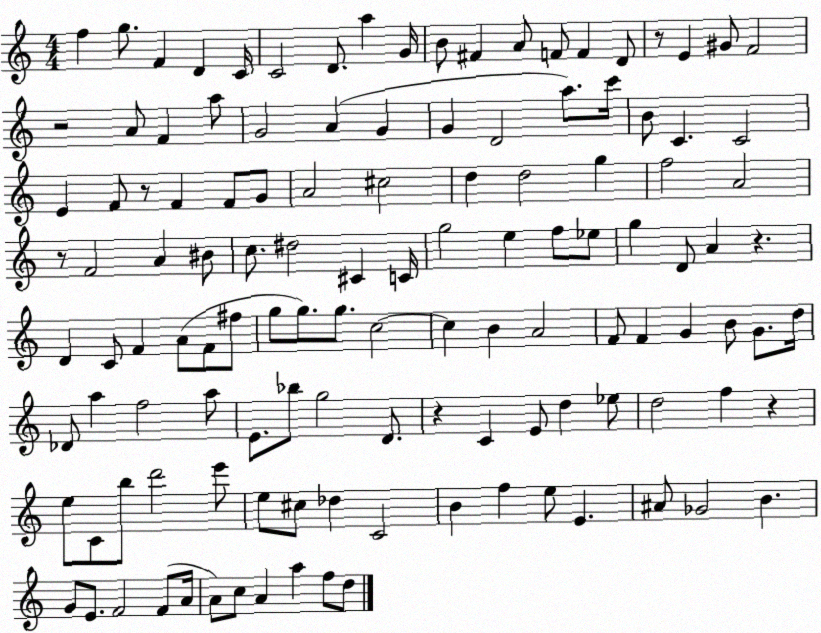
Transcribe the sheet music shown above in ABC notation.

X:1
T:
M:4/4
L:1/8
K:C
f2 g3/2 F2 D2 C/2 | C4 D3/2 a2 G/2 | B ^F2 A =F =F2 D | z E2 ^G F4 |
z4 A F2 a | G4 (A2 G2 | G2 D4 a3/2) c'/2 | B C3 C4 |
E2 F z F2 F G | A4 ^c4 | d2 d4 g2 | f4 A4 |
z F4 A2 ^B | c3/2 ^d4 ^C2 =C/2 | g4 e2 f _e | g2 D A2 z3 |
D2 C F2 (A F ^f | g g3/2) g3/2 c4- | c2 B2 A4 | F F2 G2 B G3/2 d/2 |
_D a2 f4 a | E3/2 _b g4 D3/2 | z2 C2 E d2 _e | d4 f2 z2 |
e C b d'4 e' | e ^c _d2 =C4 | B2 f2 e E3 | ^A _G4 B3 |
G E3/2 F4 (F A/2 | A) c A2 a2 f d |]